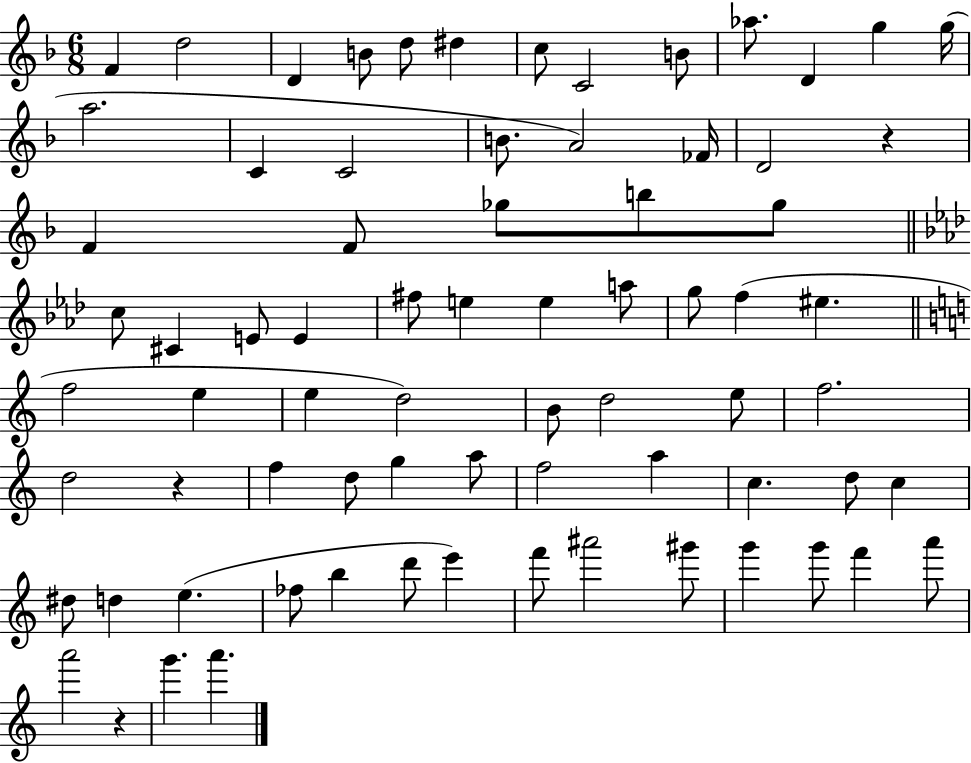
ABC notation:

X:1
T:
M:6/8
L:1/8
K:F
F2 d4 | D2 =B d ^d2 | c C4 =B | _a3/2 D2 g2 (g/2 |
a6 | C2 C4 | =B3/2 A4) _F/2 | D4 z2 |
F2 F _g =b _g ||
K:Ab
c ^C2 =E =E2 | ^f =e2 =e2 =a | g (f2 ^e3 ||
K:C
f4 e2 | e2 d4) | B d4 e | f6 |
d4 z2 | f2 d g2 a | f4 a2 | c3 d c2 |
^d =d2 (e3 | _f b2 d' e'2) | f' ^a'4 ^g' | g'2 g' f'2 a' |
a'4 z2 | g'3 a'3 |]